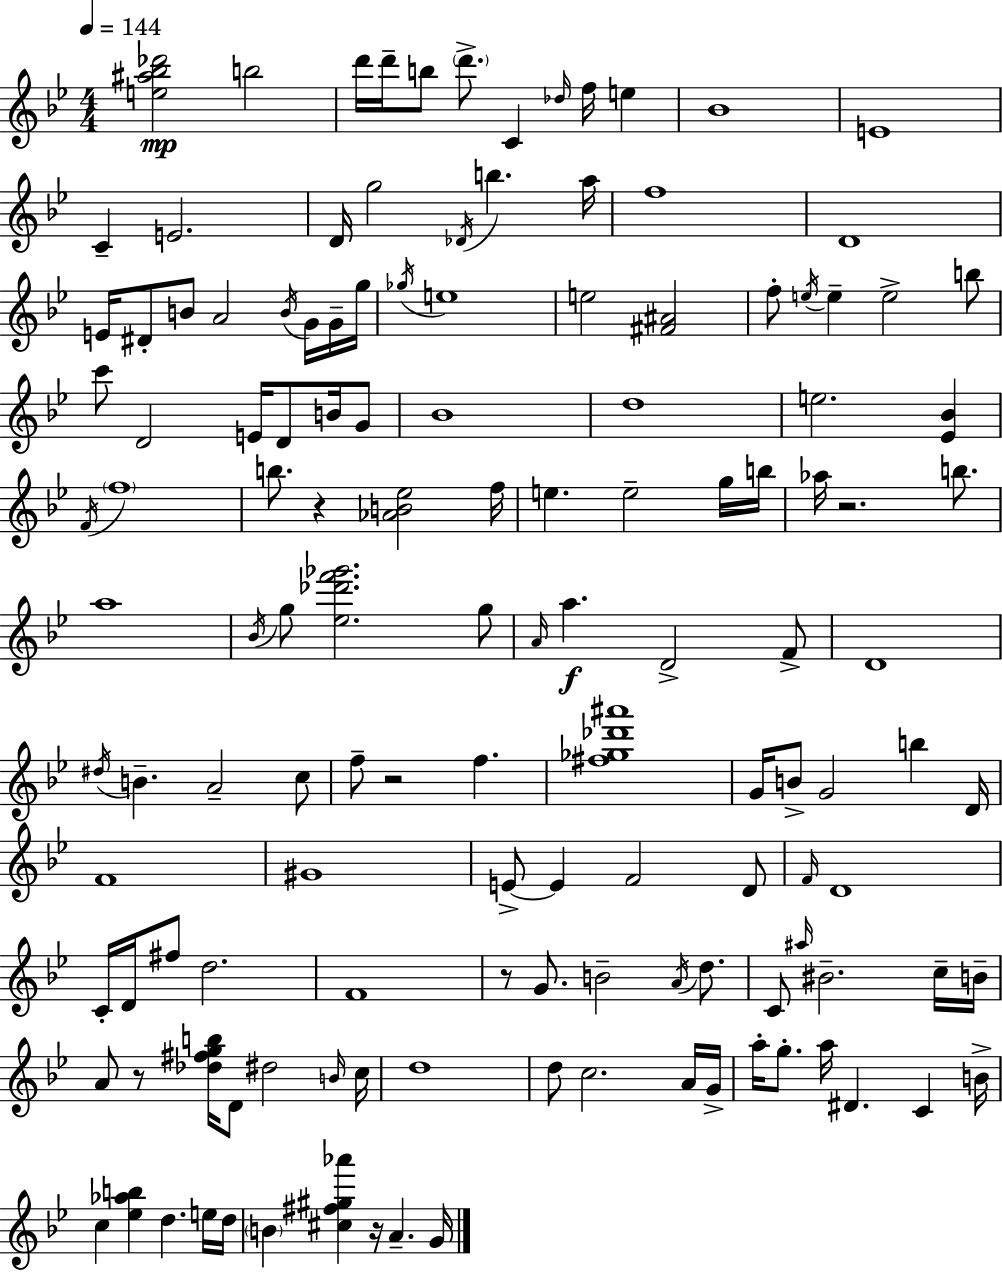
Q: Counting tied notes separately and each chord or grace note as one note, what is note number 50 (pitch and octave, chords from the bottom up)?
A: F5